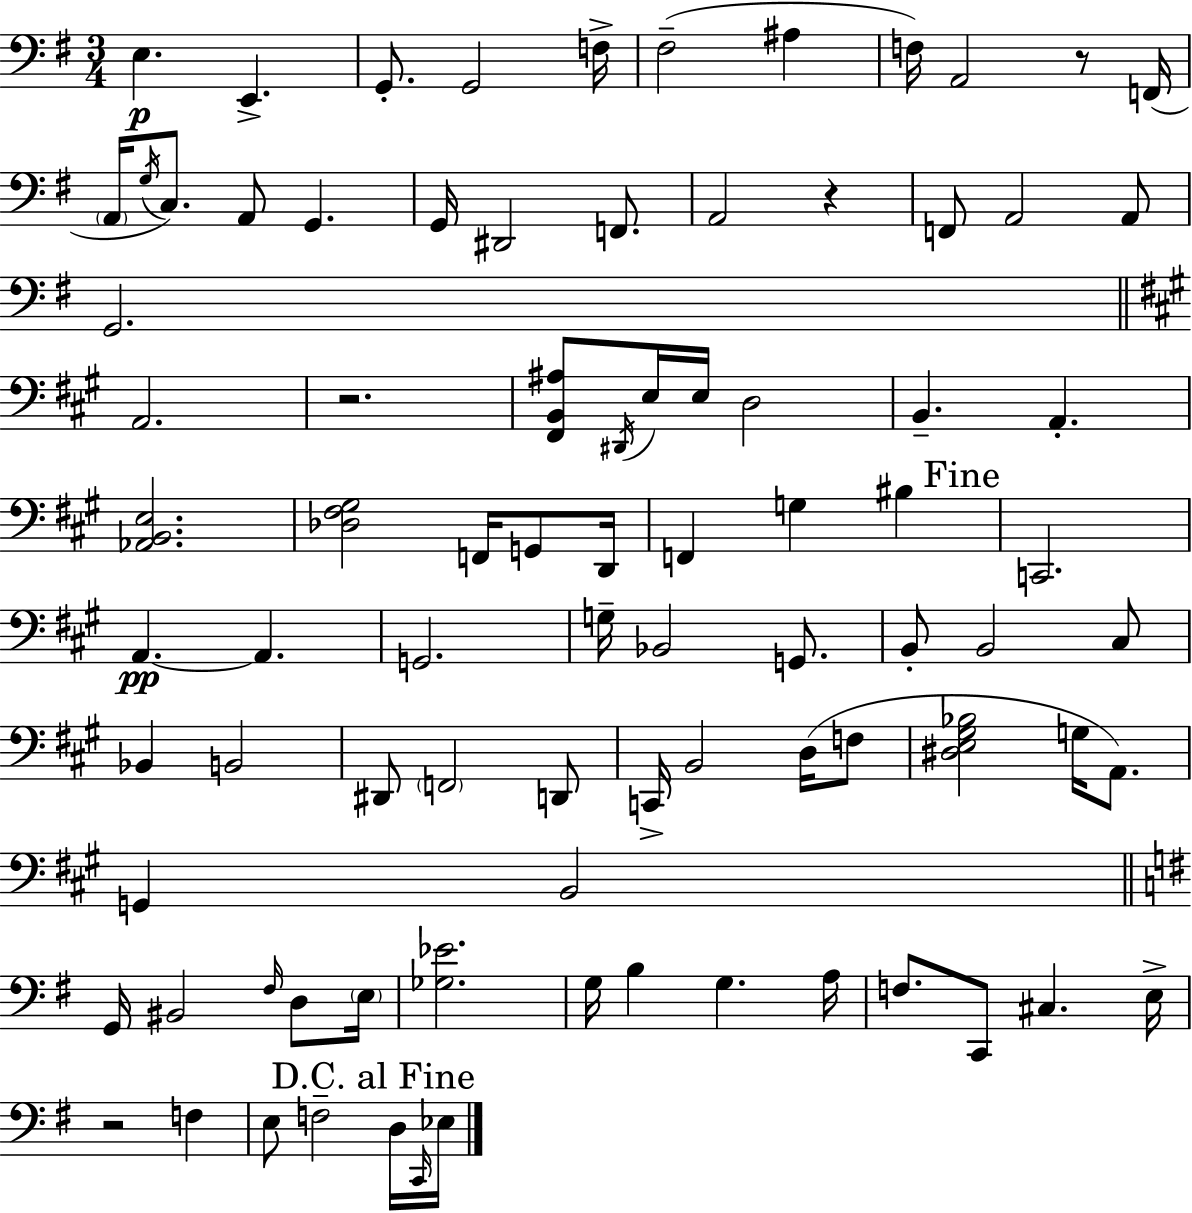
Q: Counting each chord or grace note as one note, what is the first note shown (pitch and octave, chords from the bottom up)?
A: E3